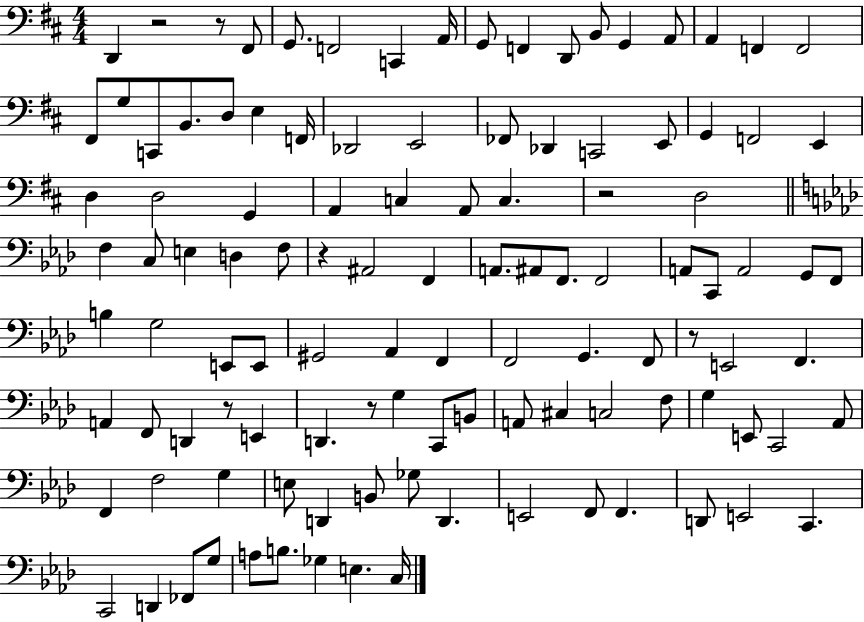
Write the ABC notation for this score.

X:1
T:
M:4/4
L:1/8
K:D clef=bass
D,,2 z4 z F,, | G,,3/2 =F,,4 =C,,2 A,,/2 | G,, =F,,2 D,, B,, G,,2 A,, | A,,2 =F,,2 =F,,4 |
F,, G, =C,, B,,3/2 D, E,2 =F,,/2 | _D,,4 E,,4 | _F,, _D,,2 =C,,4 E,, | G,,2 =F,,4 E,,2 |
D,2 D,4 G,,2 | A,,2 =C,2 A,, =C,3 | z4 D,4 ||
K:Fm clef=bass
F,2 C, =E,2 =D,2 F, | z2 ^A,,4 F,,2 | =A,,3/2 ^A,, F,,3/2 F,,4 | =A,, C,, =A,,4 G,, F,, |
=B,2 G,4 =E,, =E,, | ^G,,4 A,,2 F,,2 | F,,4 G,,3 F,, | z =E,,4 F,,3 |
=A,,2 F,, =D,,2 z =E,,2 | =D,,3 z G,2 C,, =B,, | =A,, ^C,2 =C,4 F, | G,2 =E,, C,,4 A,, |
F,,2 F,4 G,2 | =E, =D,,2 =B,, _G, =D,,3 | =E,,4 F,, F,,3 | =D,, =E,,4 C,,3 |
C,,4 =D,,2 _F,, G, | =A, =B,3/2 _G,2 =E,3 C,/2 |]